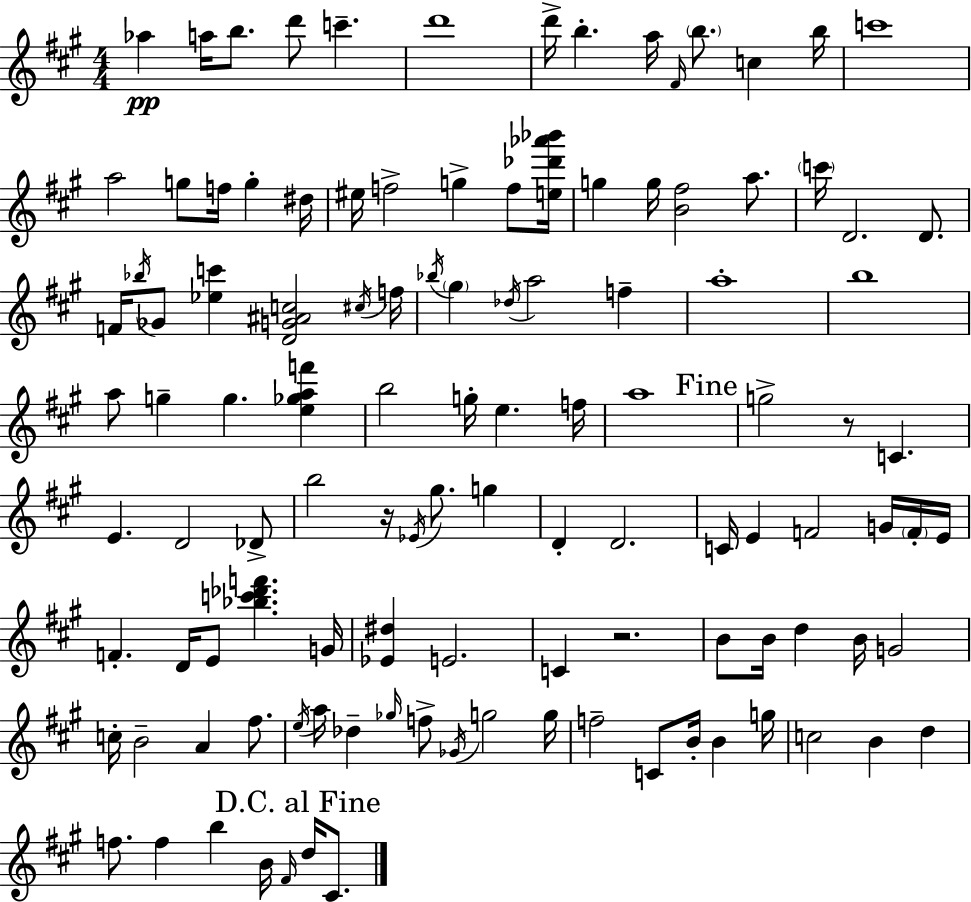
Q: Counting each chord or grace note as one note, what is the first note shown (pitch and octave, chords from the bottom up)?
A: Ab5